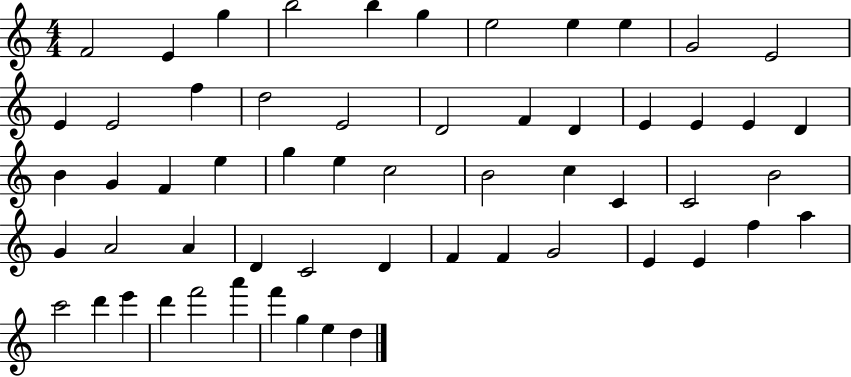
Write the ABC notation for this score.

X:1
T:
M:4/4
L:1/8
K:C
F4 E2 g2 | b4 b2 g2 | e4 e2 e2 | G4 E4 |
E2 E4 f2 | d4 E4 | D4 F2 D2 | E2 E2 E2 D2 |
B2 G2 F2 e2 | g2 e2 c4 | B4 c2 C2 | C4 B4 |
G2 A4 A2 | D2 C4 D2 | F2 F2 G4 | E2 E2 f2 a2 |
c'4 d'2 e'2 | d'2 f'4 a'2 | f'2 g2 e2 d2 |]